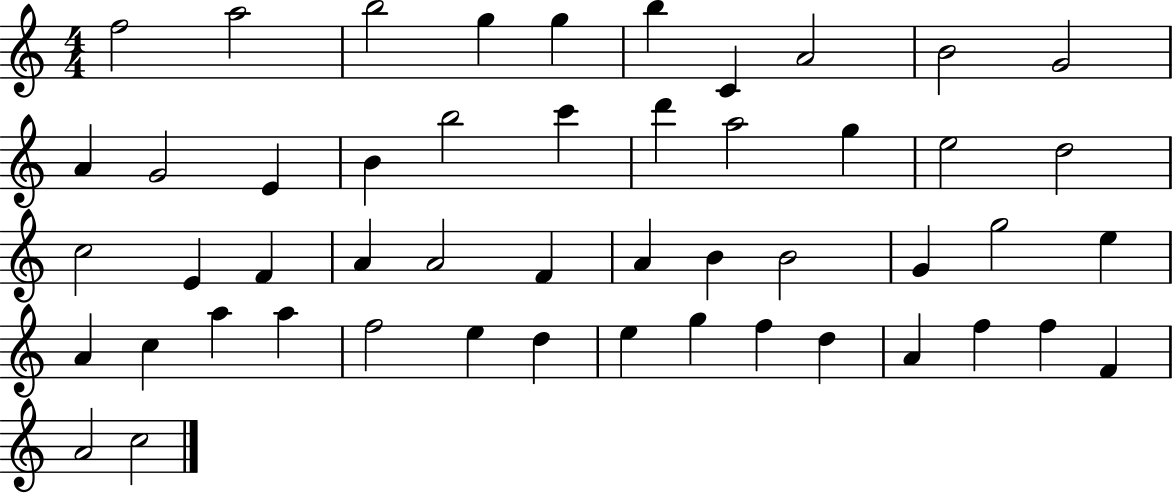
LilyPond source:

{
  \clef treble
  \numericTimeSignature
  \time 4/4
  \key c \major
  f''2 a''2 | b''2 g''4 g''4 | b''4 c'4 a'2 | b'2 g'2 | \break a'4 g'2 e'4 | b'4 b''2 c'''4 | d'''4 a''2 g''4 | e''2 d''2 | \break c''2 e'4 f'4 | a'4 a'2 f'4 | a'4 b'4 b'2 | g'4 g''2 e''4 | \break a'4 c''4 a''4 a''4 | f''2 e''4 d''4 | e''4 g''4 f''4 d''4 | a'4 f''4 f''4 f'4 | \break a'2 c''2 | \bar "|."
}